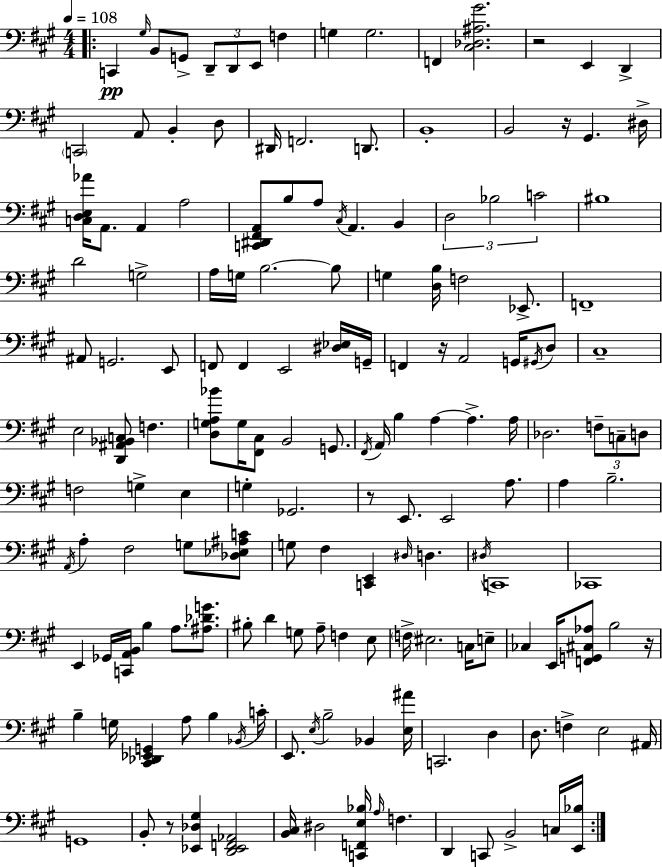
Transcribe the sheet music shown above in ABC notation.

X:1
T:
M:4/4
L:1/8
Q:1/4=108
K:A clef=bass
|: !pp!=C,,2 {G,/2} B,, !accent!=G,, (3!tenuto!D,, D,, E,, =F,2 | =G,2 =G,6 | =F,,2 [C,_D,^A,G]6 | z4 E,,2 !accent!D,,2 |
=C,,4 A,, .B,,2 D, | ^D,,/2 =F,,6 =D,,3/2 | .B,,8 | B,,4 z/2 G,,3 !accent!^D,/2 |
[=C,D,E,_A]/2 =A,,3/2 =A,,2 =A,4 | [=C,,^D,,F,,A,,] B, A, {/^C,/2} A,,3 B,,2 | (3D,4 _B,4 =C4 | ^B,8 |
D4 !accent!=G,4 | A,/2 =G,/2 B,6- B, | =G,2 [D,B,]/2 =F,4 !accent!_E,,3/2 | !tenuto!=F,,8 |
^A,, =G,,6 E,, | =F,, =F,,2 E,,4 [^D,_E,]/2 !tenuto!=G,,/2 | =F,,2 z/2 A,,4 =G,,/2 {/^G,,/2} D, | !tenuto!C,8 |
E,4 [D,,^A,,_B,,=C,] =F,3 | [D,=G,A,_B] =G,/2 [F,,C,] =B,,4 =G,,3/2 | {/F,,/2} A,,/2 B,2 A,2- !accent!A,3 A,/2 | _D,6 (3!tenuto!=F, !tenuto!=C, =D, |
=F,4 !accent!=G,2 E,2 | .=G,2 _G,,6 | z E,,3/2 E,,4 A,3/2 | A,2 !tenuto!B,6 |
{/A,,/2} .A,2 F,4 =G, [_D,_E,^A,=C] | =G, F,2 [=C,,E,,]2 {^D,/2} =D,3 | {/^D,/2} =C,,8 | _C,,8 |
E,,2 _G,,/2 [=C,,A,,B,,]/2 B,2 A,3/2 [^A,_D=G]3/2 | .^B, D2 =G, !tenuto!A, =F,2 E, | !accent!=F,/2 ^E,6 =C,/2 !tenuto!=E, | _C,2 E,,/2 [=F,,=G,,^C,_A,] B,4 z/2 |
!tenuto!B,2 =G,/2 [C,,_D,,_E,,=G,,]2 A, B,2 {/_B,,/2} .=C/2 | E,,3/2 {/E,/2} !tenuto!B,4 _B,,2 [E,^A]/2 | =C,,6 D,2 | D,3/2 !accent!=F,2 E,4 ^A,,/2 |
=G,,8 | .B,, z [_E,,_D,G,]2 [=D,,_E,,=F,,_A,,]4 | [B,,C,]/2 ^D,4 [=C,,=F,,E,_B,]/2 {A,/2} =F,3 | D,,2 =C,, !accent!B,,4 =C,/2 [E,,_B,]/2 :|